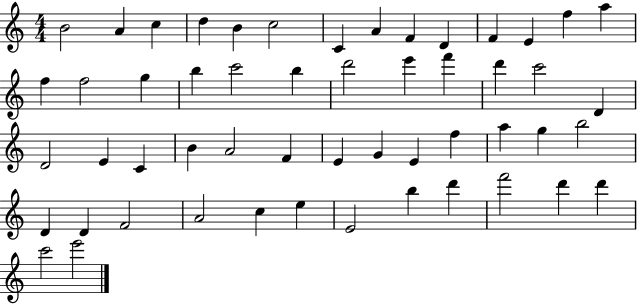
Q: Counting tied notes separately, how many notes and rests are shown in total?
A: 53